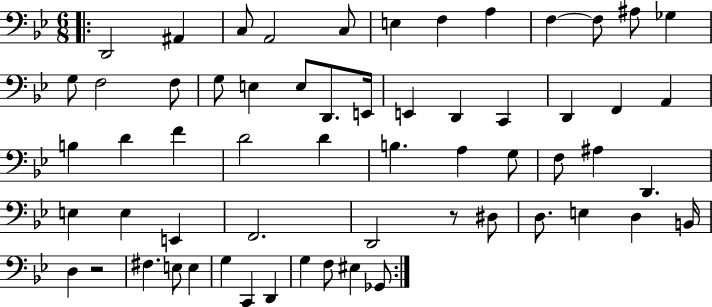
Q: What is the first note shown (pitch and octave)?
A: D2